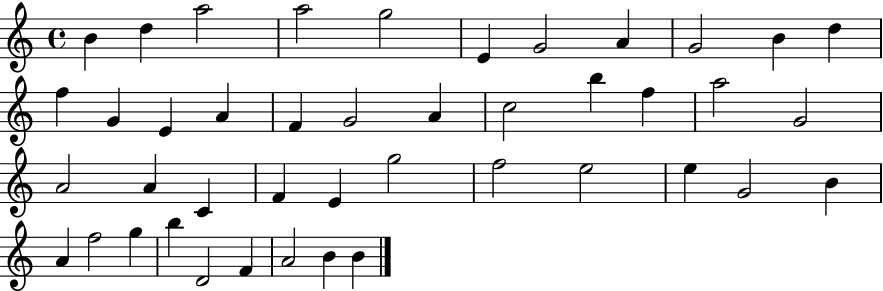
B4/q D5/q A5/h A5/h G5/h E4/q G4/h A4/q G4/h B4/q D5/q F5/q G4/q E4/q A4/q F4/q G4/h A4/q C5/h B5/q F5/q A5/h G4/h A4/h A4/q C4/q F4/q E4/q G5/h F5/h E5/h E5/q G4/h B4/q A4/q F5/h G5/q B5/q D4/h F4/q A4/h B4/q B4/q